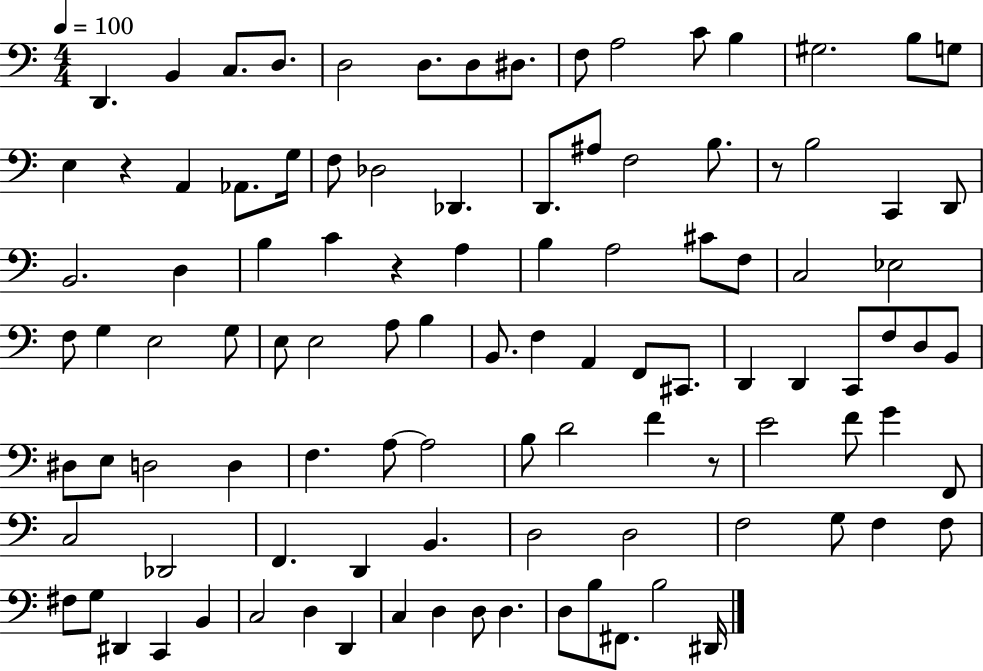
D2/q. B2/q C3/e. D3/e. D3/h D3/e. D3/e D#3/e. F3/e A3/h C4/e B3/q G#3/h. B3/e G3/e E3/q R/q A2/q Ab2/e. G3/s F3/e Db3/h Db2/q. D2/e. A#3/e F3/h B3/e. R/e B3/h C2/q D2/e B2/h. D3/q B3/q C4/q R/q A3/q B3/q A3/h C#4/e F3/e C3/h Eb3/h F3/e G3/q E3/h G3/e E3/e E3/h A3/e B3/q B2/e. F3/q A2/q F2/e C#2/e. D2/q D2/q C2/e F3/e D3/e B2/e D#3/e E3/e D3/h D3/q F3/q. A3/e A3/h B3/e D4/h F4/q R/e E4/h F4/e G4/q F2/e C3/h Db2/h F2/q. D2/q B2/q. D3/h D3/h F3/h G3/e F3/q F3/e F#3/e G3/e D#2/q C2/q B2/q C3/h D3/q D2/q C3/q D3/q D3/e D3/q. D3/e B3/e F#2/e. B3/h D#2/s